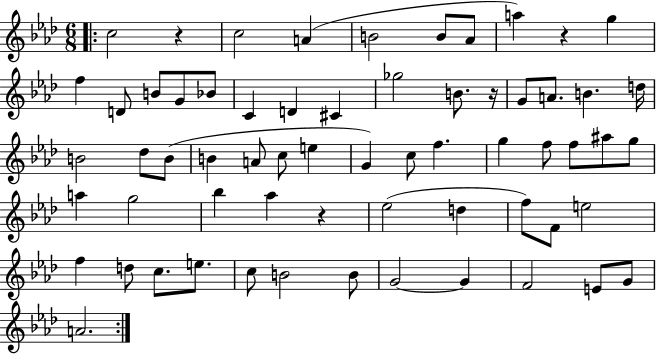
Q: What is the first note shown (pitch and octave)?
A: C5